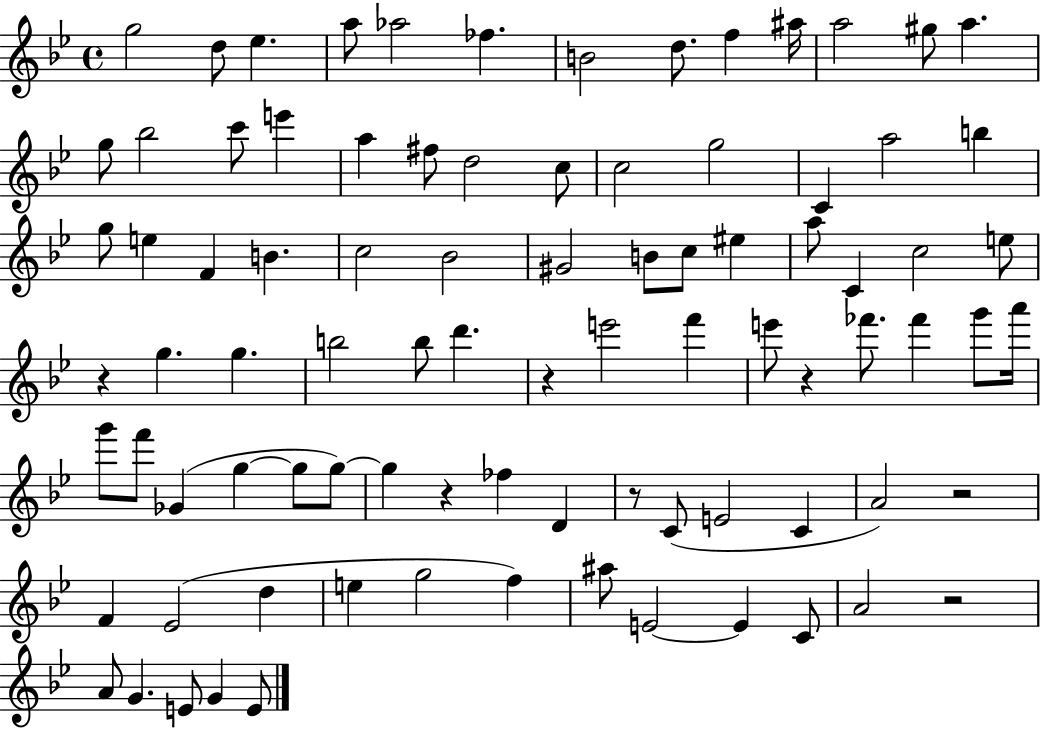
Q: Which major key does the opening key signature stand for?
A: Bb major